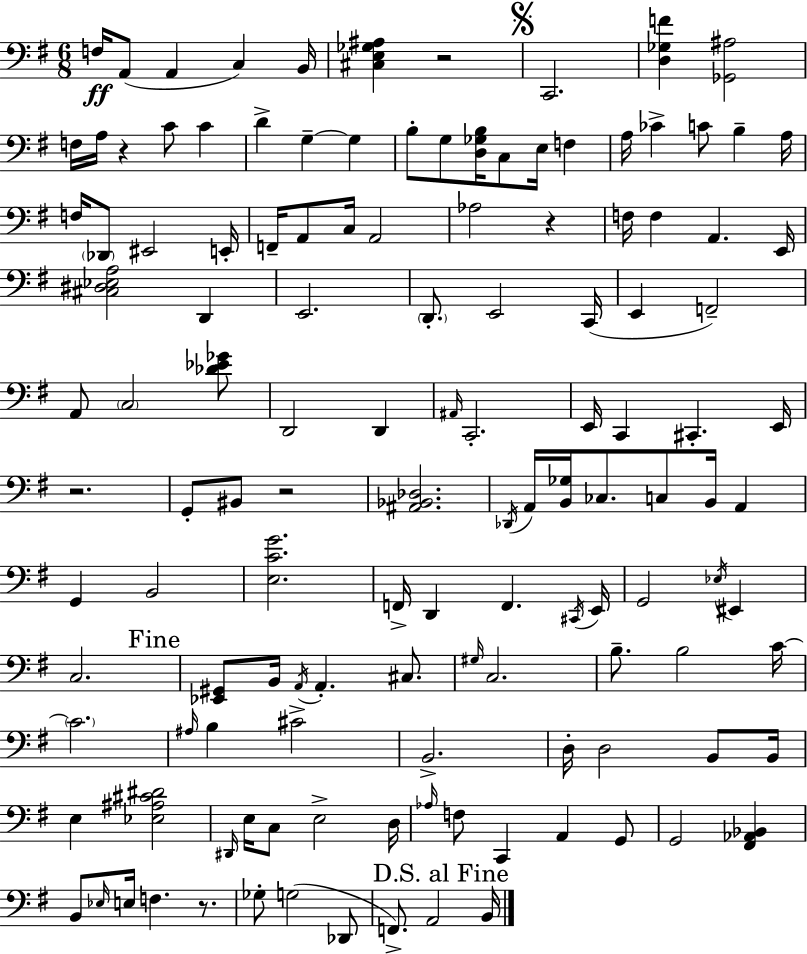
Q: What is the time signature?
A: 6/8